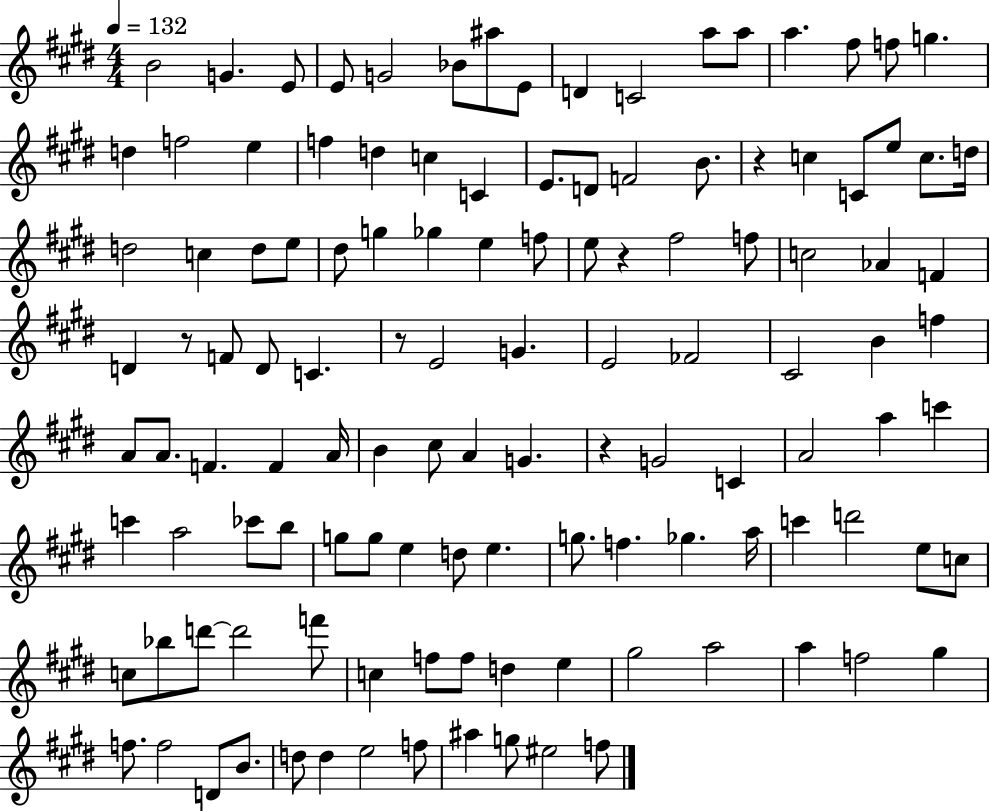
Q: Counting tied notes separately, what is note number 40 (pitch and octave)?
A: E5